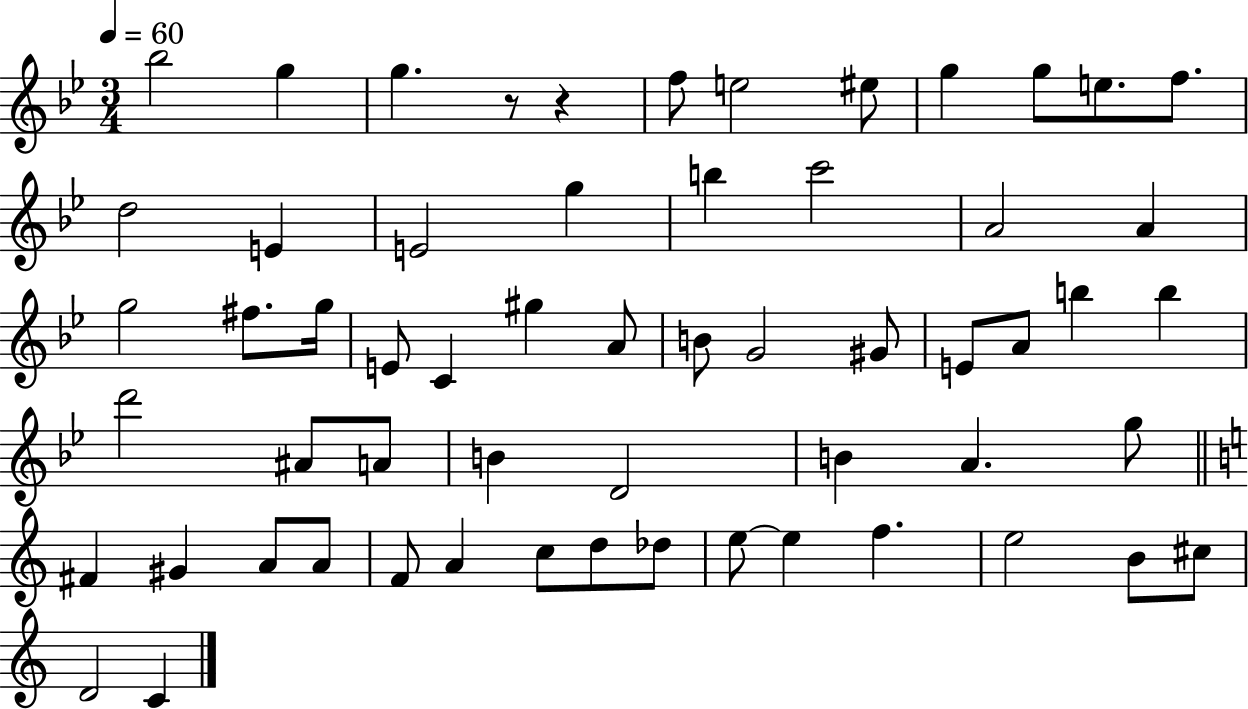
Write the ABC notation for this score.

X:1
T:
M:3/4
L:1/8
Q:1/4=60
K:Bb
b4 g2 | g3 z z2 | f =e4 ^e | g2 g =e3/2 f3/2 |
d4 =E2 | =E4 g2 | =b2 c'4 | A4 A2 |
g4 ^f3/2 g/2 | =E C2 ^g2 A | =B G4 ^G | =E A =b2 =b2 |
d'4 ^A =A | =B2 D4 | =B2 A3 g ||
K:C
^F2 ^G2 A A | F A2 c d _d | e- e2 f3 | e4 B ^c |
D4 C2 |]